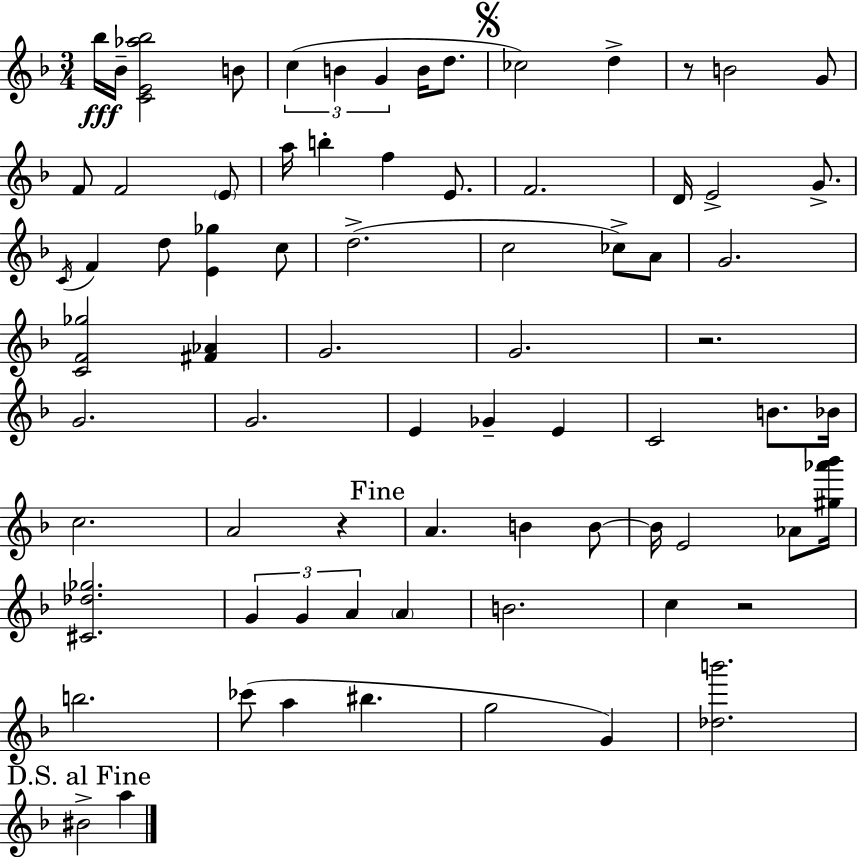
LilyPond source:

{
  \clef treble
  \numericTimeSignature
  \time 3/4
  \key f \major
  bes''16\fff bes'16-- <c' e' aes'' bes''>2 b'8 | \tuplet 3/2 { c''4( b'4 g'4 } b'16 d''8. | \mark \markup { \musicglyph "scripts.segno" } ces''2) d''4-> | r8 b'2 g'8 | \break f'8 f'2 \parenthesize e'8 | a''16 b''4-. f''4 e'8. | f'2. | d'16 e'2-> g'8.-> | \break \acciaccatura { c'16 } f'4 d''8 <e' ges''>4 c''8 | d''2.->( | c''2 ces''8->) a'8 | g'2. | \break <c' f' ges''>2 <fis' aes'>4 | g'2. | g'2. | r2. | \break g'2. | g'2. | e'4 ges'4-- e'4 | c'2 b'8. bes'16 | \break c''2. | a'2 r4 | \once \override Score.RehearsalMark.break-visibility = #begin-of-line-invisible \once \override Score.RehearsalMark.self-alignment-X = #RIGHT \mark "Fine" a'4. b'4 b'8~ | b'16 e'2 aes'8 <gis'' aes''' bes'''>16 | \break <cis' des'' ges''>2. | \tuplet 3/2 { g'4 g'4 a'4 } \parenthesize a'4 | b'2. | c''4 r2 | \break b''2. | ces'''8( a''4 bis''4. | g''2 g'4) | <des'' b'''>2. | \break bis'2-> a''4 | \once \override Score.RehearsalMark.break-visibility = #begin-of-line-invisible \once \override Score.RehearsalMark.self-alignment-X = #RIGHT \mark "D.S. al Fine" \bar "|."
}